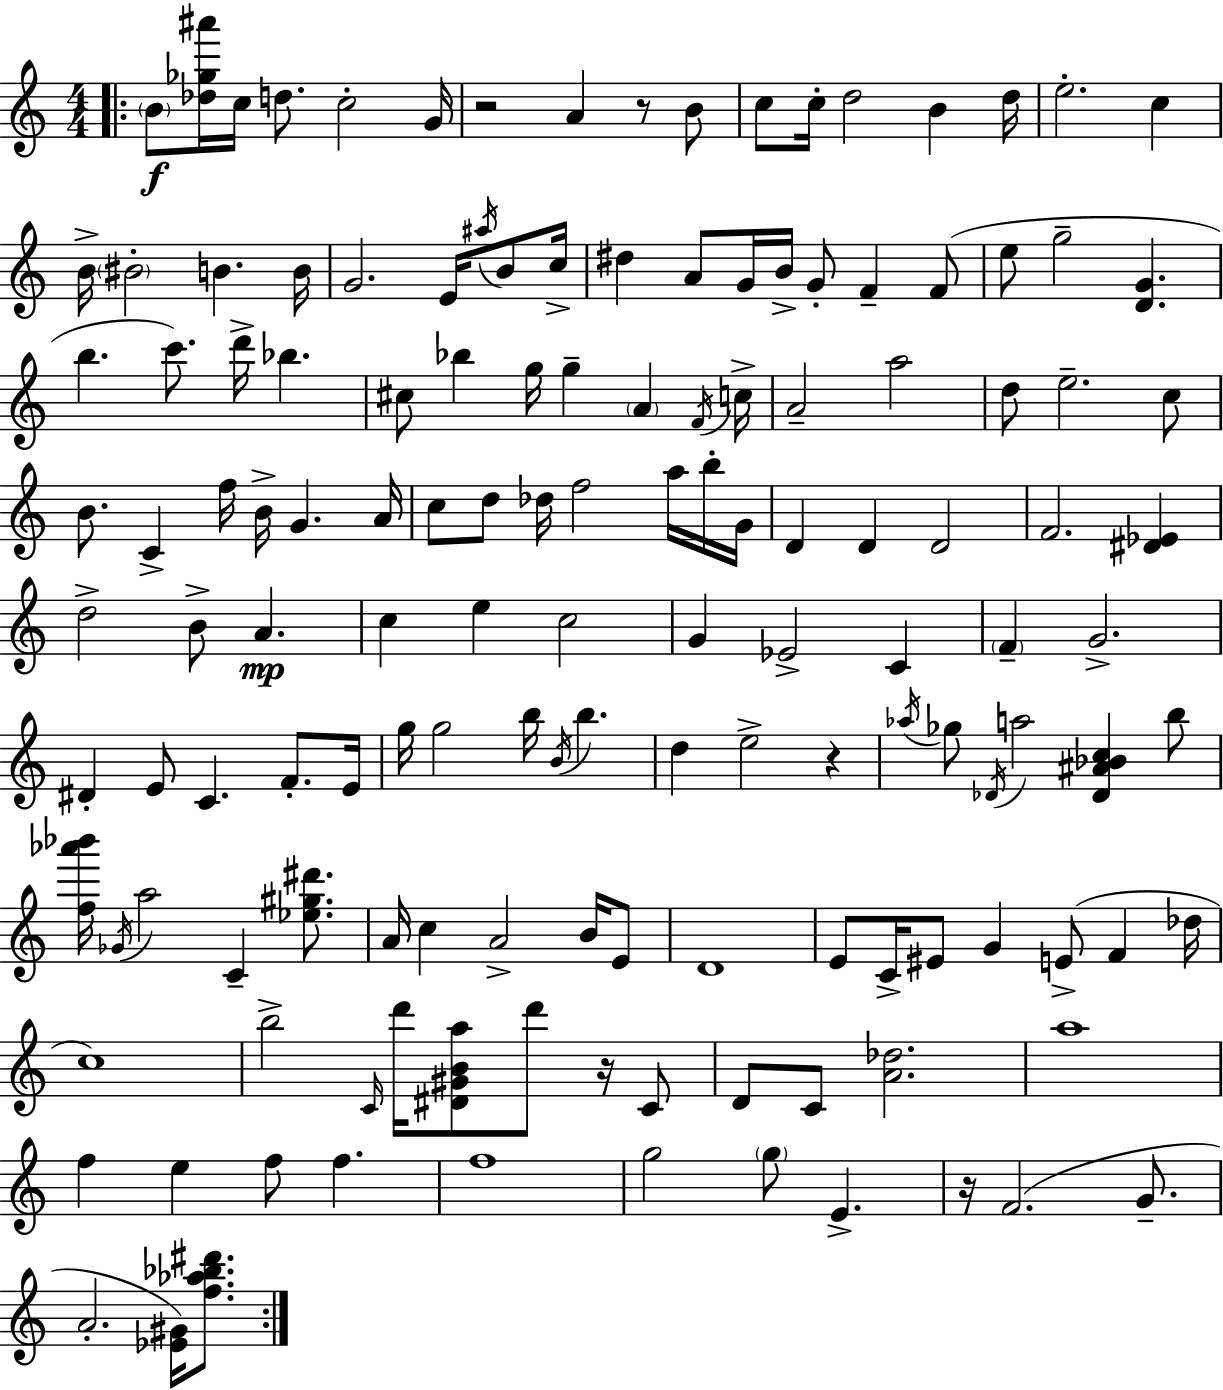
X:1
T:
M:4/4
L:1/8
K:C
|: !f!B [_d_g^a']/2 c/2 =d3/2 .c4 =G/2 | z4 A2 z B | c .c/2 d4 B2 d/2 | .e6 c2 |
!accent!B/2 .^B4 =B3 =B/2 | G6 E/2 {/^a/2} B !accent!c/2 | ^d2 A G/2 !accent!B/2 .G !tenuto!F2 (F | e !tenuto!g4 [DG]3 |
b3 c'3/2) !accent!d'/2 _b3 | ^c _b2 g/2 !tenuto!g2 A2 {/F/2} !accent!=c/2 | !tenuto!A4 a4 | d !tenuto!e6 c |
B3/2 !accent!C2 f/2 !accent!B/2 G3 A/2 | c d _d/2 f4 a/2 .b/2 G/2 | D2 D2 D4 | F6 [^D_E]2 |
!accent!d4 !accent!B !mp!A3 | c2 e2 c4 | G2 !accent!_E4 C2 | !tenuto!F2 !accent!G6 |
.^D2 E C3 .F3/2 E/2 | g/2 g4 b/2 {/B/2} b3 | d2 !accent!e4 z2 | {/_a/2} _g {/_D/2} =a4 [_D^A_Bc]2 =b |
[f_a'_b']/2 {/_G/2} =a4 !tenuto!C2 [_e^g^d']3/2 | A/2 c2 !accent!A4 B/2 E | D8 | E !accent!C/2 ^E G2 (!accent!=E F2 _d/2 |
c8) | !accent!b4 {C/2} d'/2 [^D^GBa] =d' z/2 C | D C [A_d]6 | a8 |
f2 e2 f f3 | f8 | g4 g !accent!E3 | z/2 (F6 !tenuto!G3/2 |
.A6 [_E^G]/2) [f_a_b^d']3/2 :|